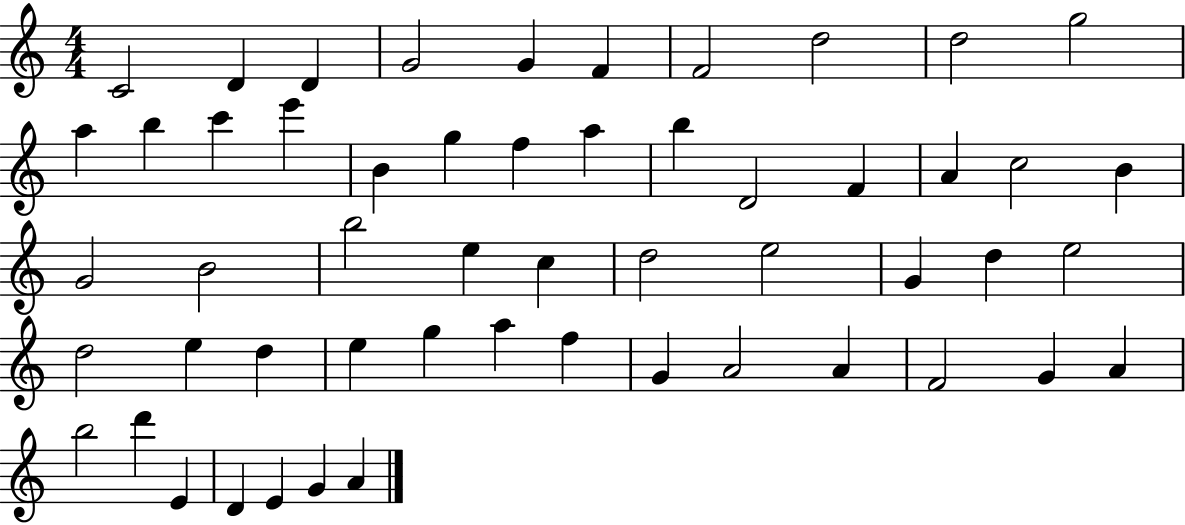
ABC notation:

X:1
T:
M:4/4
L:1/8
K:C
C4 D2 D2 | G4 G2 F2 | F4 d4 | d4 g4 |
a2 b2 c'2 e'2 | B2 g2 f2 a2 | b2 D4 F2 | A2 c4 B2 |
G4 B4 | b4 e2 c2 | d4 e4 | G2 d2 e4 |
d4 e2 d2 | e2 g2 a2 f2 | G2 A4 A2 | F4 G2 A2 |
b4 d'2 E2 | D2 E2 G2 A2 |]